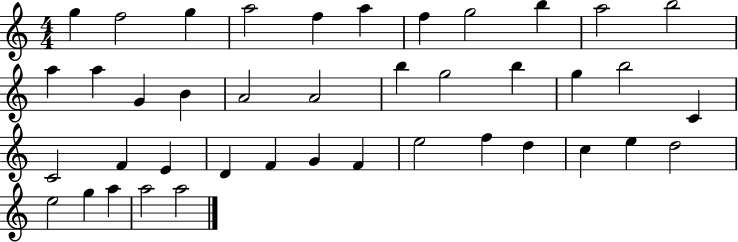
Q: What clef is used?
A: treble